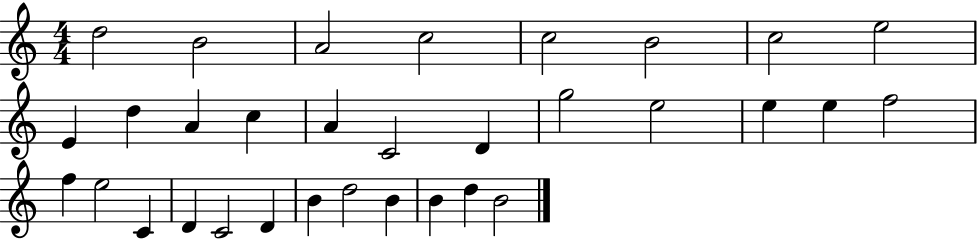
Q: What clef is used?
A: treble